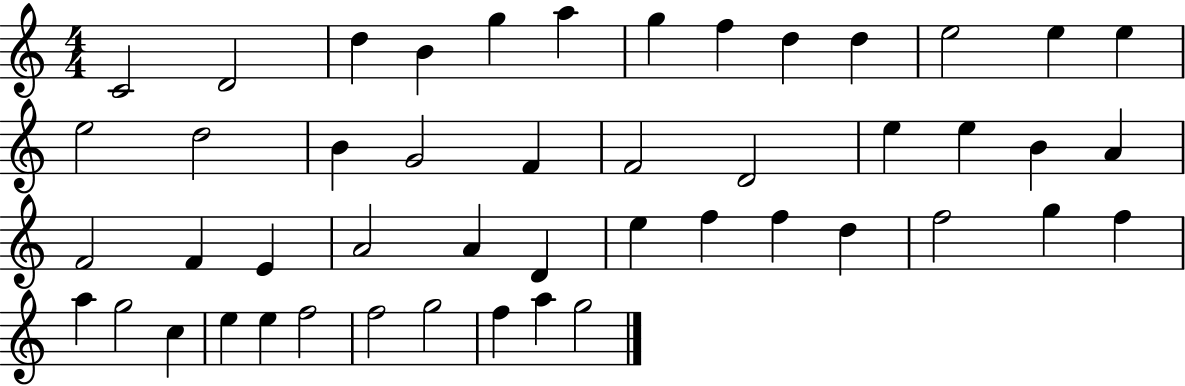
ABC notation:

X:1
T:
M:4/4
L:1/8
K:C
C4 D4 | d2 B2 g2 a2 | g2 f2 d2 d2 | e4 e2 e2 |
e4 d4 | B2 G4 F2 | F4 D4 | e2 e2 B2 A2 |
F4 F2 E2 | A4 A2 D2 | e2 f2 f2 d2 | f4 g2 f2 |
a2 g4 c2 | e2 e2 f4 | f4 g4 | f2 a2 g4 |]